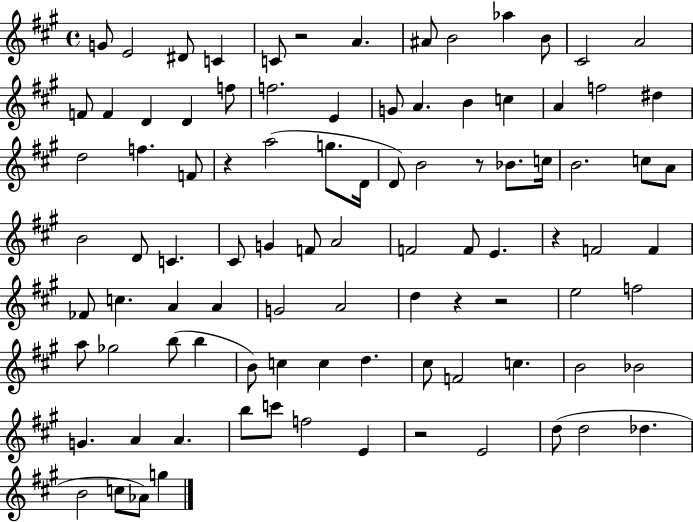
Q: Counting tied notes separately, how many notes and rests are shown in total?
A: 95